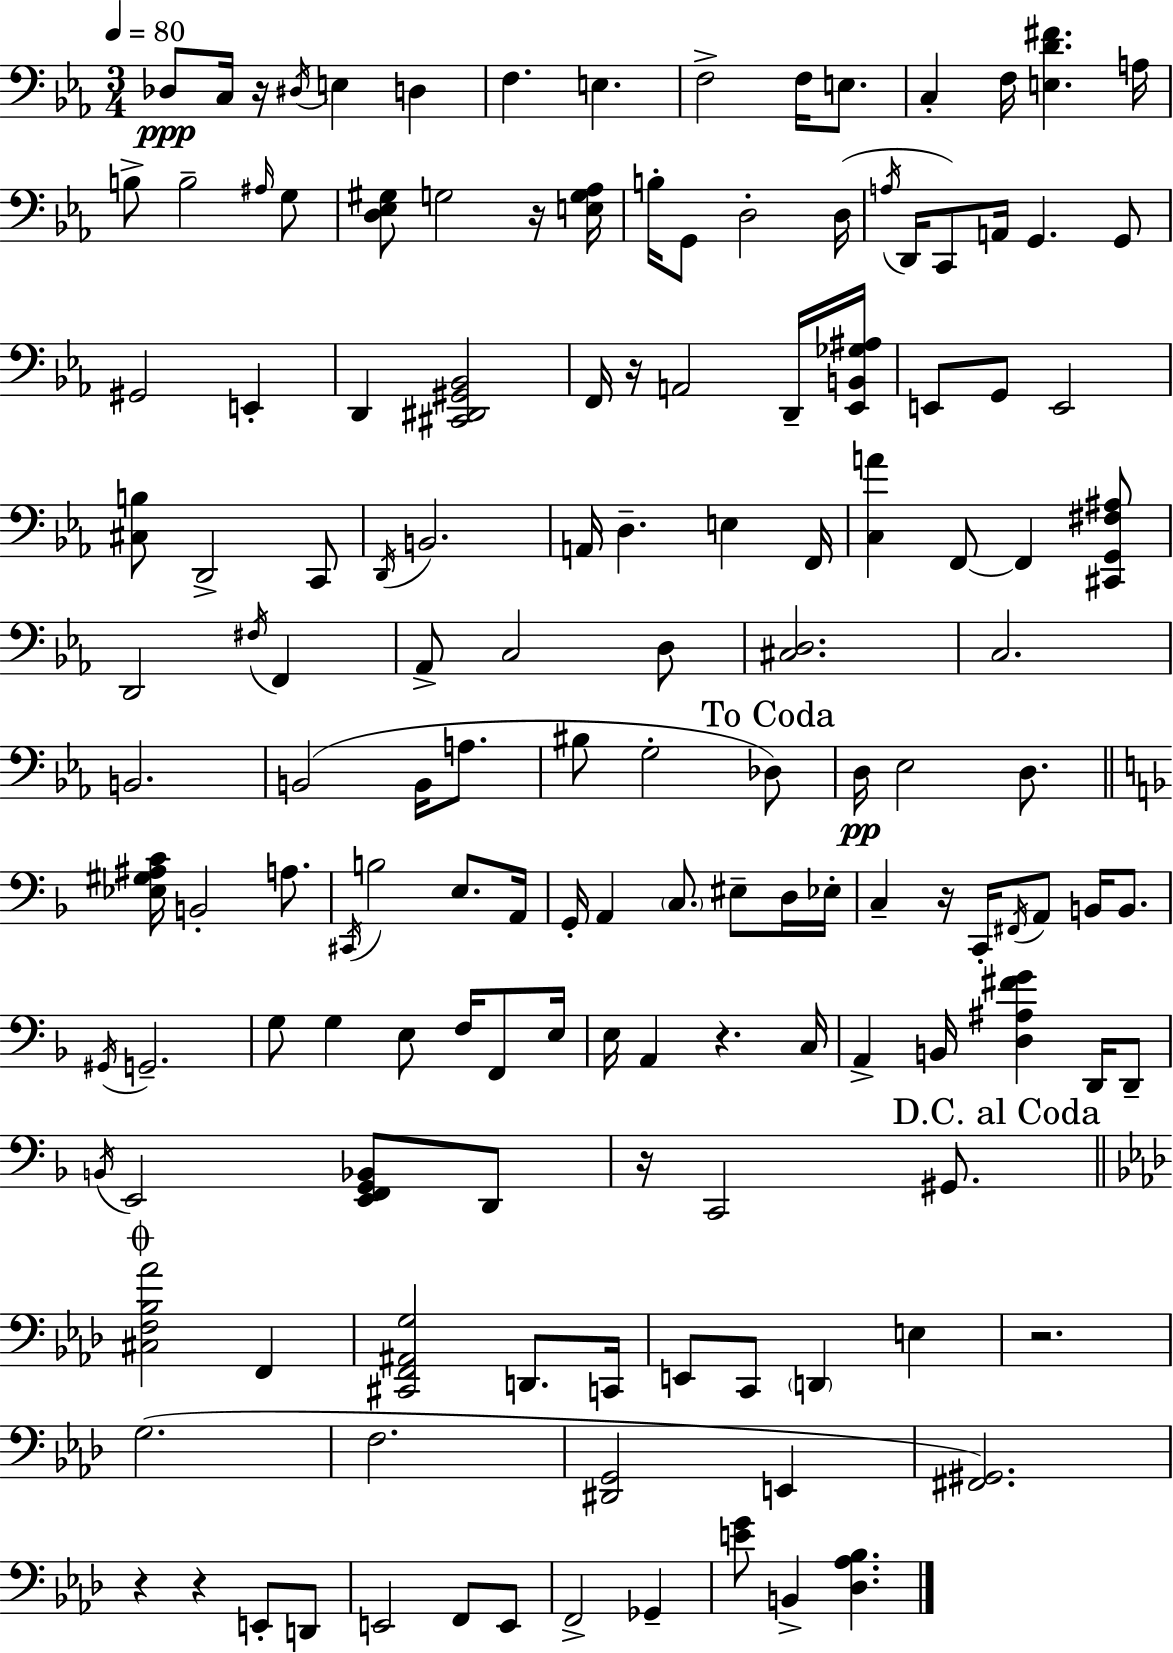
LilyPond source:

{
  \clef bass
  \numericTimeSignature
  \time 3/4
  \key ees \major
  \tempo 4 = 80
  des8\ppp c16 r16 \acciaccatura { dis16 } e4 d4 | f4. e4. | f2-> f16 e8. | c4-. f16 <e d' fis'>4. a16 | \break b8-> b2-- \grace { ais16 } g8 | <d ees gis>8 g2 r16 <e g aes>16 | b16-. g,8 d2-. d16( | \acciaccatura { a16 } d,16 c,8) a,16 g,4. g,8 | \break gis,2 e,4-. | d,4 <cis, dis, gis, bes,>2 | f,16 r16 a,2 d,16-- <ees, b, ges ais>16 | e,8 g,8 e,2 | \break <cis b>8 d,2-> c,8 | \acciaccatura { d,16 } b,2. | a,16 d4.-- e4 f,16 | <c a'>4 f,8~ f,4 <cis, g, fis ais>8 | \break d,2 \acciaccatura { fis16 } f,4 | aes,8-> c2 d8 | <cis d>2. | c2. | \break b,2. | b,2( b,16 a8. | bis8 g2-. des8) | \once \override Score.RehearsalMark.break-visibility = #begin-of-line-invisible \once \override Score.RehearsalMark.self-alignment-X = #RIGHT \mark "To Coda" d16\pp ees2 d8. | \break \bar "||" \break \key f \major <ees gis ais c'>16 b,2-. a8. | \acciaccatura { cis,16 } b2 e8. a,16 | g,16-. a,4 \parenthesize c8. eis8-- d16 ees16-. | c4-- r16 c,16-. \acciaccatura { fis,16 } a,8 b,16 b,8. | \break \acciaccatura { gis,16 } g,2.-- | g8 g4 e8 f16 f,8 e16 | e16 a,4 r4. c16 | a,4-> b,16 <d ais fis' g'>4 d,16 d,8-- | \break \acciaccatura { b,16 } e,2 <e, f, g, bes,>8 d,8 | r16 c,2 gis,8. | \once \override Score.RehearsalMark.break-visibility = #begin-of-line-invisible \once \override Score.RehearsalMark.self-alignment-X = #RIGHT \mark "D.C. al Coda" \bar "||" \break \key f \minor <>^\markup { \musicglyph "scripts.coda" } <cis f bes aes'>2 f,4 | <cis, f, ais, g>2 d,8. c,16 | e,8 c,8 \parenthesize d,4 e4 | r2. | \break g2.( | f2. | <dis, g,>2 e,4 | <fis, gis,>2.) | \break r4 r4 e,8-. d,8 | e,2 f,8 e,8 | f,2-> ges,4-- | <e' g'>8 b,4-> <des aes bes>4. | \break \bar "|."
}